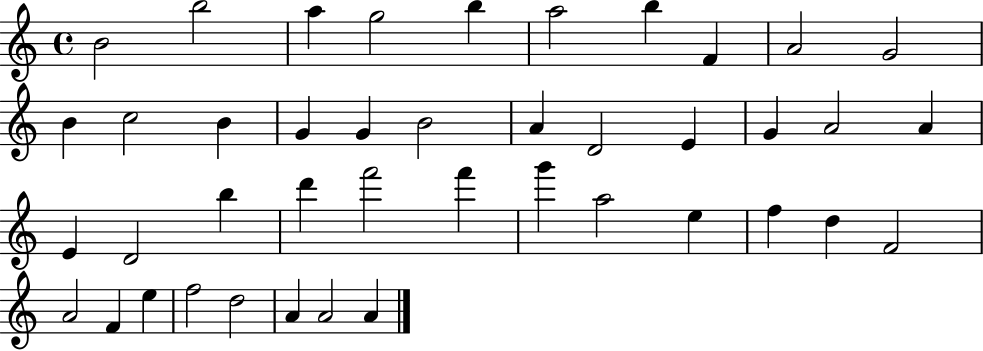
B4/h B5/h A5/q G5/h B5/q A5/h B5/q F4/q A4/h G4/h B4/q C5/h B4/q G4/q G4/q B4/h A4/q D4/h E4/q G4/q A4/h A4/q E4/q D4/h B5/q D6/q F6/h F6/q G6/q A5/h E5/q F5/q D5/q F4/h A4/h F4/q E5/q F5/h D5/h A4/q A4/h A4/q